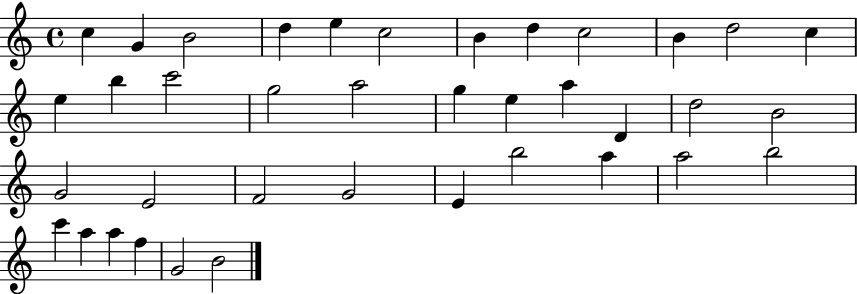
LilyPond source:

{
  \clef treble
  \time 4/4
  \defaultTimeSignature
  \key c \major
  c''4 g'4 b'2 | d''4 e''4 c''2 | b'4 d''4 c''2 | b'4 d''2 c''4 | \break e''4 b''4 c'''2 | g''2 a''2 | g''4 e''4 a''4 d'4 | d''2 b'2 | \break g'2 e'2 | f'2 g'2 | e'4 b''2 a''4 | a''2 b''2 | \break c'''4 a''4 a''4 f''4 | g'2 b'2 | \bar "|."
}